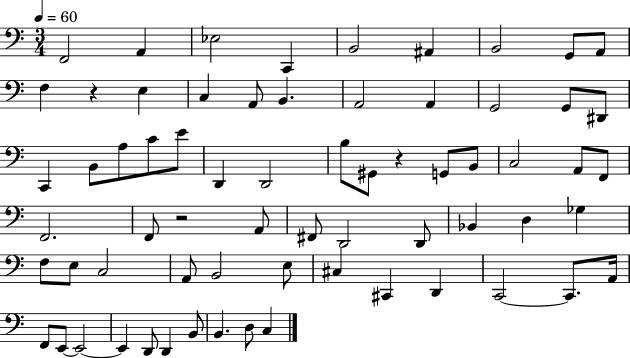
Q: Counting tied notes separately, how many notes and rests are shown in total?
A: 67